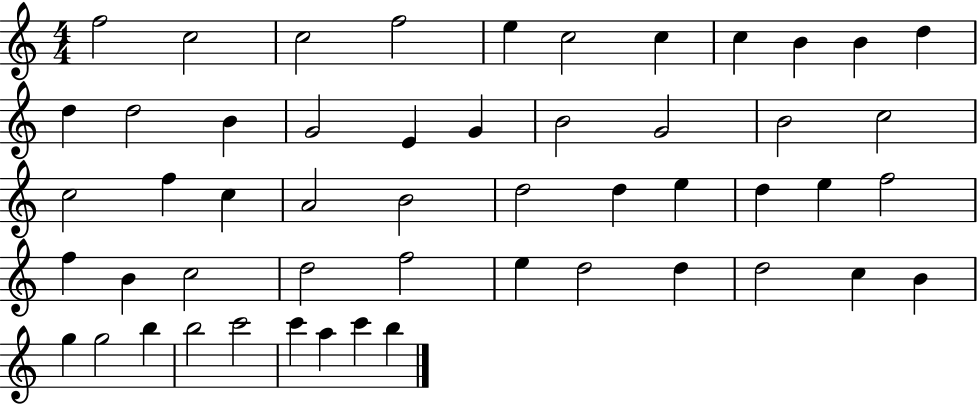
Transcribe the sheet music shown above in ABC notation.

X:1
T:
M:4/4
L:1/8
K:C
f4 c4 | c4 f4 | e2 c4 c2 | c2 B2 B2 d2 |
d2 d4 B2 | G4 E2 G2 | B4 G4 | B4 c4 |
c4 f2 c2 | A4 B4 | d4 d2 e2 | d2 e2 f4 |
f2 B2 c4 | d4 f4 | e2 d4 d2 | d4 c2 B2 |
g2 g4 b2 | b4 c'4 | c'2 a2 c'2 b2 |]